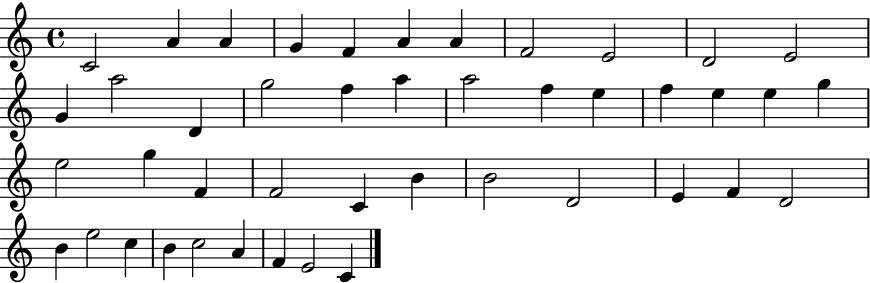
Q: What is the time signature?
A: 4/4